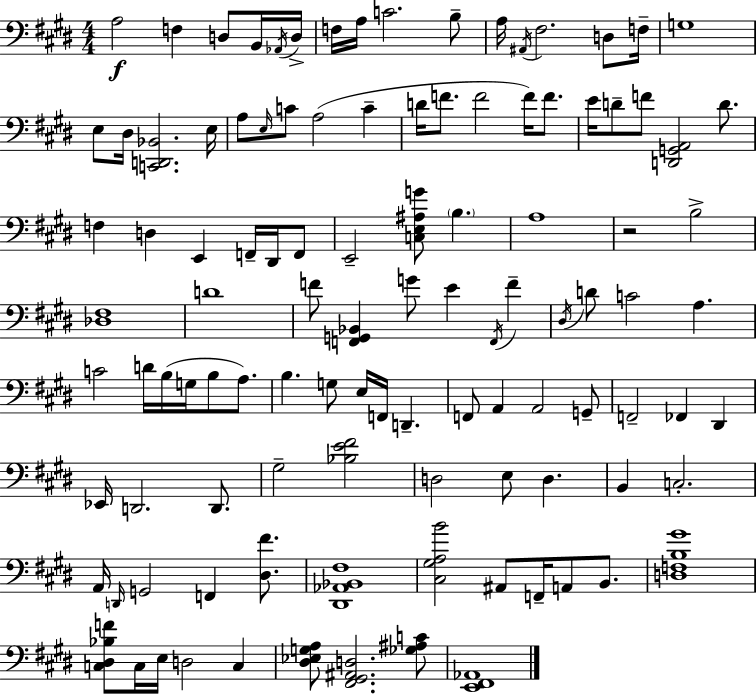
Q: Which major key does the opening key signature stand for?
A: E major